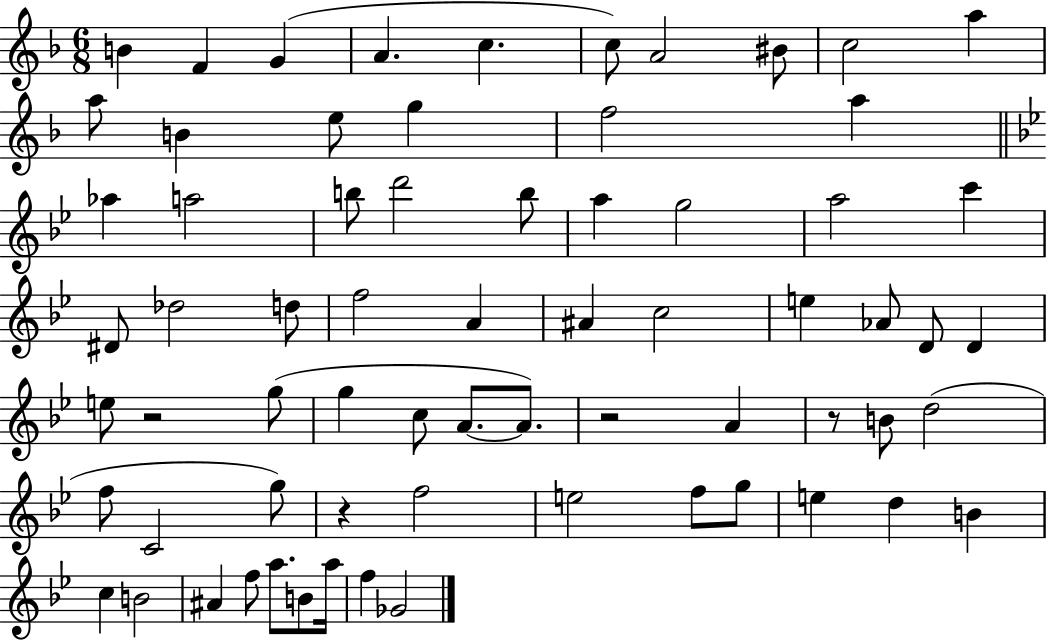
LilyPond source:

{
  \clef treble
  \numericTimeSignature
  \time 6/8
  \key f \major
  b'4 f'4 g'4( | a'4. c''4. | c''8) a'2 bis'8 | c''2 a''4 | \break a''8 b'4 e''8 g''4 | f''2 a''4 | \bar "||" \break \key bes \major aes''4 a''2 | b''8 d'''2 b''8 | a''4 g''2 | a''2 c'''4 | \break dis'8 des''2 d''8 | f''2 a'4 | ais'4 c''2 | e''4 aes'8 d'8 d'4 | \break e''8 r2 g''8( | g''4 c''8 a'8.~ a'8.) | r2 a'4 | r8 b'8 d''2( | \break f''8 c'2 g''8) | r4 f''2 | e''2 f''8 g''8 | e''4 d''4 b'4 | \break c''4 b'2 | ais'4 f''8 a''8. b'8 a''16 | f''4 ges'2 | \bar "|."
}